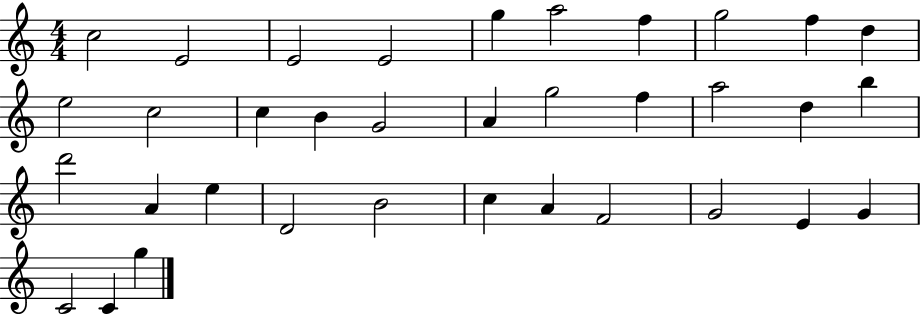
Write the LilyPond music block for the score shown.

{
  \clef treble
  \numericTimeSignature
  \time 4/4
  \key c \major
  c''2 e'2 | e'2 e'2 | g''4 a''2 f''4 | g''2 f''4 d''4 | \break e''2 c''2 | c''4 b'4 g'2 | a'4 g''2 f''4 | a''2 d''4 b''4 | \break d'''2 a'4 e''4 | d'2 b'2 | c''4 a'4 f'2 | g'2 e'4 g'4 | \break c'2 c'4 g''4 | \bar "|."
}